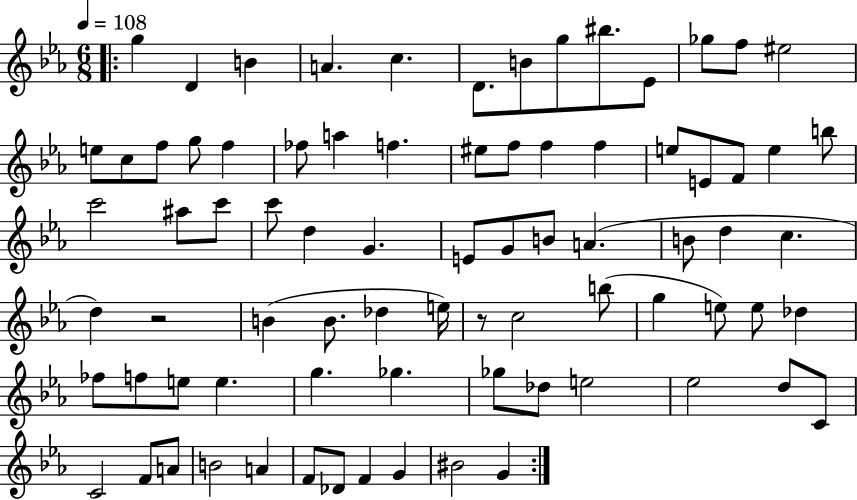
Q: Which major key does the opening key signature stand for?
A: Eb major